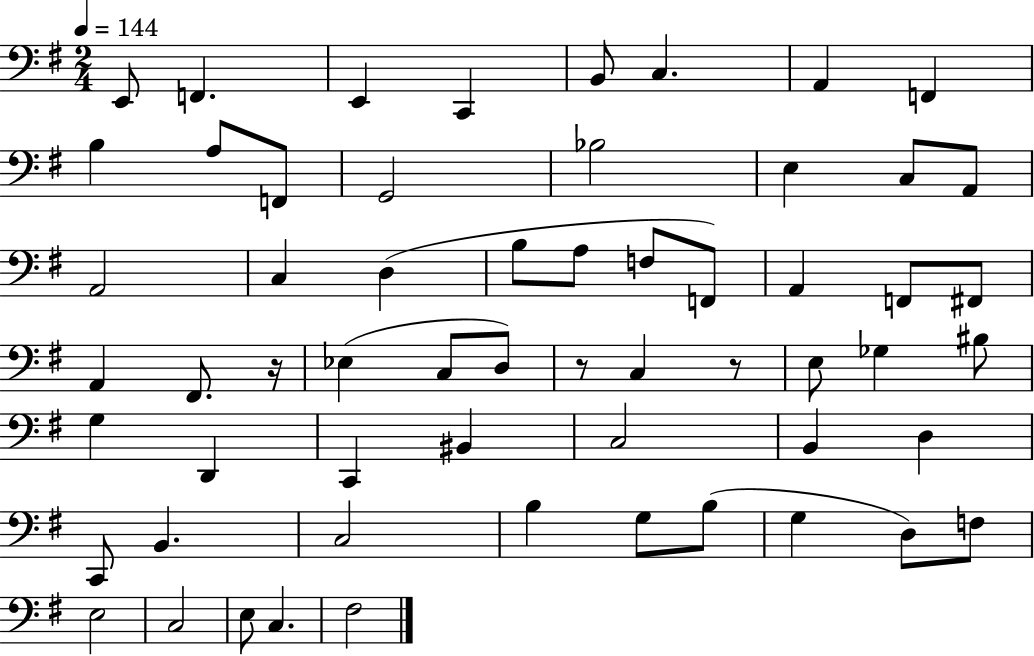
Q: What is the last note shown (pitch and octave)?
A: F#3